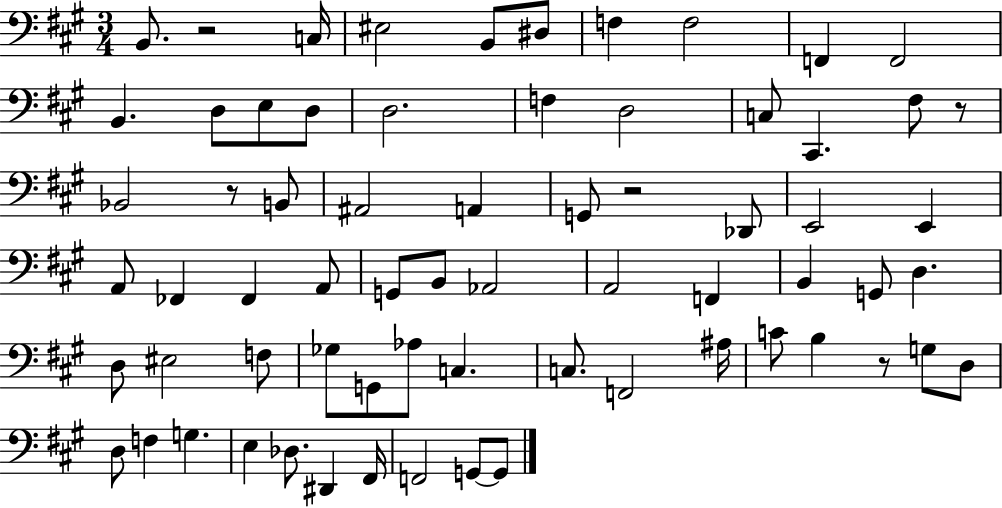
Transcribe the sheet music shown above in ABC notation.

X:1
T:
M:3/4
L:1/8
K:A clef=bass
B,,3/2 z4 =C,/2 | ^E,4 B,, ^D, | =F,2 =F,4 | =F,,2 =F,,4 |
B,,3 D, E, D, | D,6 | =F,2 D,4 | =C, ^C,,3 F, z |
_B,,4 z =B,, | ^A,,4 =A,,2 | =G,, z4 _D,, | E,,4 E,,2 |
A,, _F,,2 _F,,2 A,, | =G,, B,, _A,,4 | A,,4 =F,,2 | B,,2 =G,, D,3 |
D, ^E,4 =F, | _G, =G,, _A, =C,3 | =C,3/2 =F,,4 ^A,/2 | =C B,2 z =G, D, |
D, =F,2 =G,3 | E,2 _D,3/2 ^D,,2 F,,/2 | =F,,4 =G,,- =G,, |]